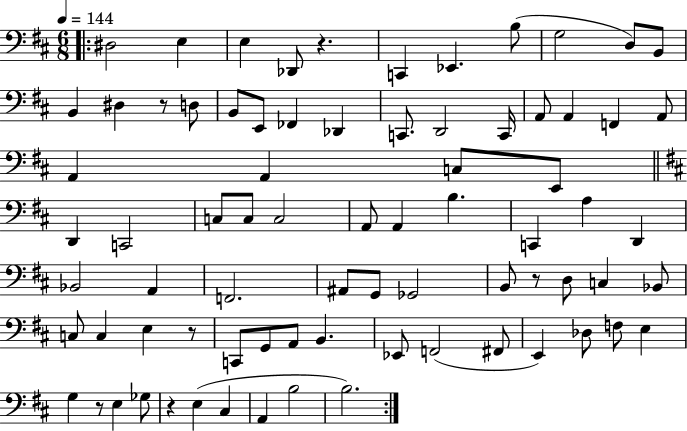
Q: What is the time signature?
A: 6/8